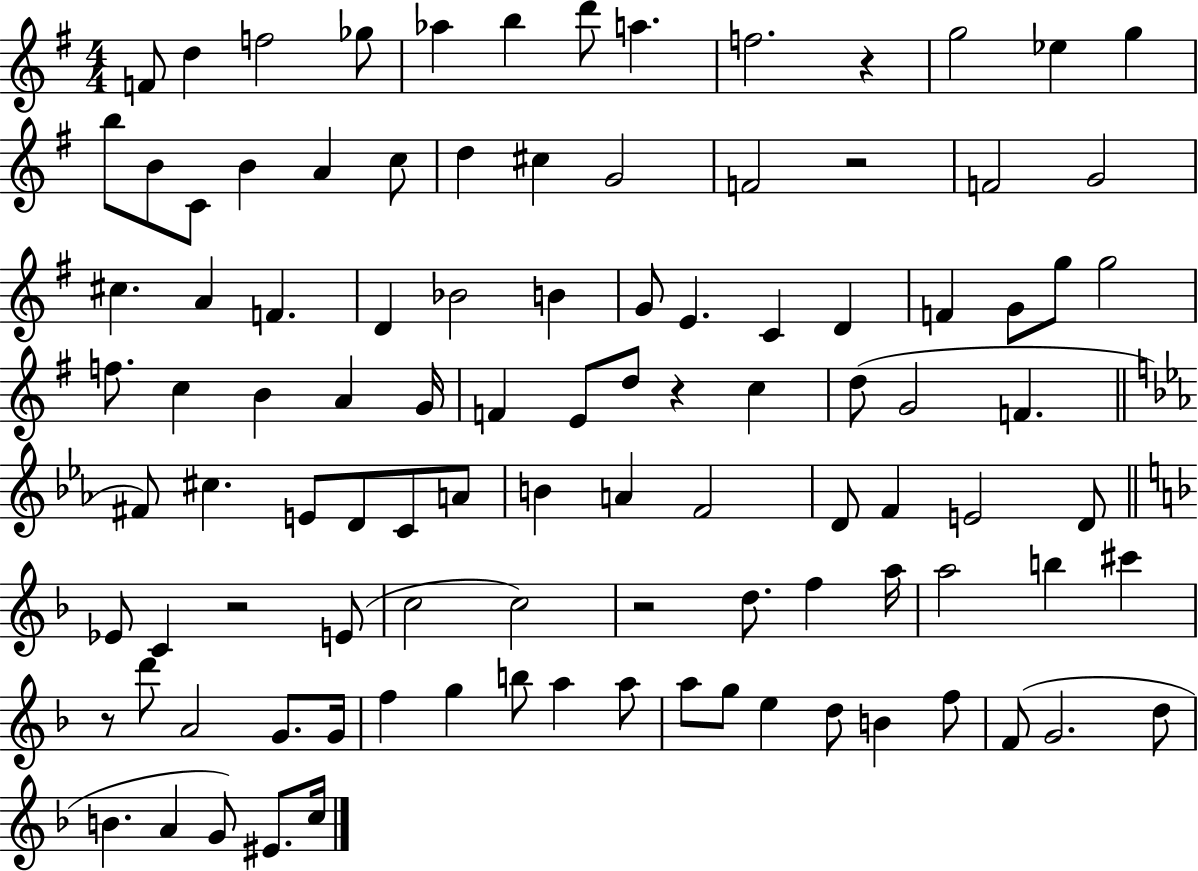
{
  \clef treble
  \numericTimeSignature
  \time 4/4
  \key g \major
  f'8 d''4 f''2 ges''8 | aes''4 b''4 d'''8 a''4. | f''2. r4 | g''2 ees''4 g''4 | \break b''8 b'8 c'8 b'4 a'4 c''8 | d''4 cis''4 g'2 | f'2 r2 | f'2 g'2 | \break cis''4. a'4 f'4. | d'4 bes'2 b'4 | g'8 e'4. c'4 d'4 | f'4 g'8 g''8 g''2 | \break f''8. c''4 b'4 a'4 g'16 | f'4 e'8 d''8 r4 c''4 | d''8( g'2 f'4. | \bar "||" \break \key ees \major fis'8) cis''4. e'8 d'8 c'8 a'8 | b'4 a'4 f'2 | d'8 f'4 e'2 d'8 | \bar "||" \break \key f \major ees'8 c'4 r2 e'8( | c''2 c''2) | r2 d''8. f''4 a''16 | a''2 b''4 cis'''4 | \break r8 d'''8 a'2 g'8. g'16 | f''4 g''4 b''8 a''4 a''8 | a''8 g''8 e''4 d''8 b'4 f''8 | f'8( g'2. d''8 | \break b'4. a'4 g'8) eis'8. c''16 | \bar "|."
}